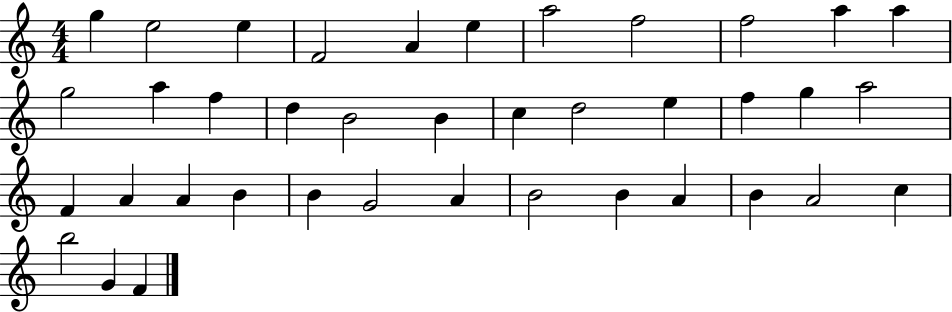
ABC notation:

X:1
T:
M:4/4
L:1/8
K:C
g2 e4 e2 | F4 A2 e2 | a4 f4 | f4 a2 a2 |
g4 a2 f2 | d2 B4 B2 | c2 d4 e2 | f2 g2 a4 |
F2 A2 A2 B2 | B2 G4 A2 | B4 B2 A2 | B2 A4 c2 |
b4 G2 F2 |]